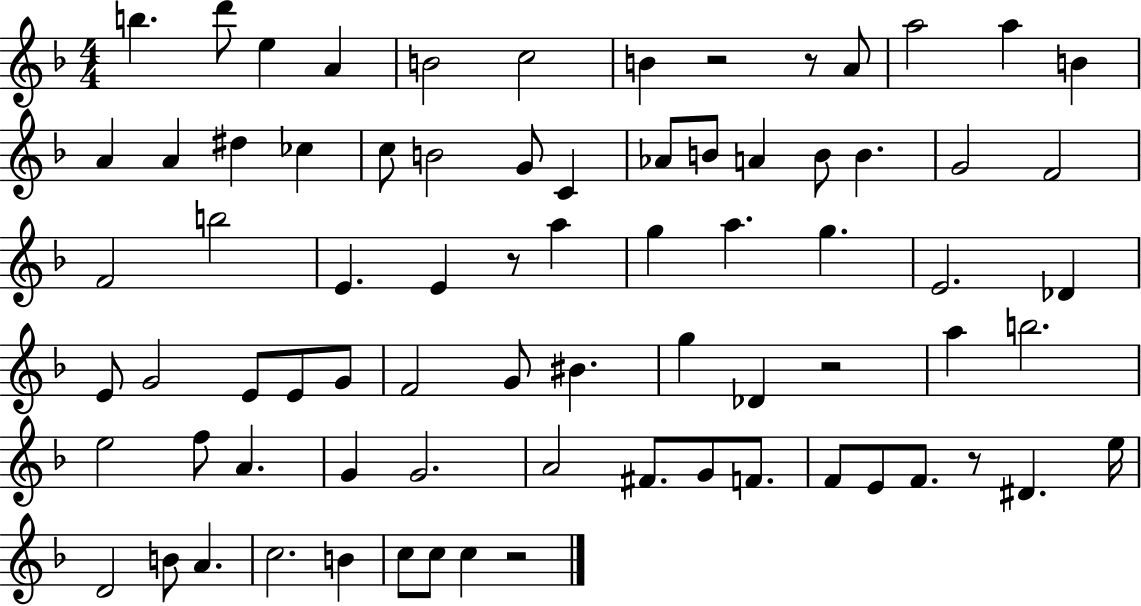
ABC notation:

X:1
T:
M:4/4
L:1/8
K:F
=b3 d' e2 A2 | =B4 c4 | =B2 z4 z A | a4 a2 =B2 |
A2 A2 ^d2 _c2 | c =B4 G C2 | _A =B =A2 =B =B3 | G4 F4 |
F4 =b4 | E3 E2 z a2 | g2 a3 g3 | E6 _D2 |
E G4 E E G | F4 G ^B3 | g2 _D2 z4 | a2 =b6 |
e4 f A3 | G2 G6 | A4 ^F3/2 G =F3/2 | F E F3/2 z ^D3 e/2 |
D4 =B A3 | c6 =B2 | c c c2 z4 |]